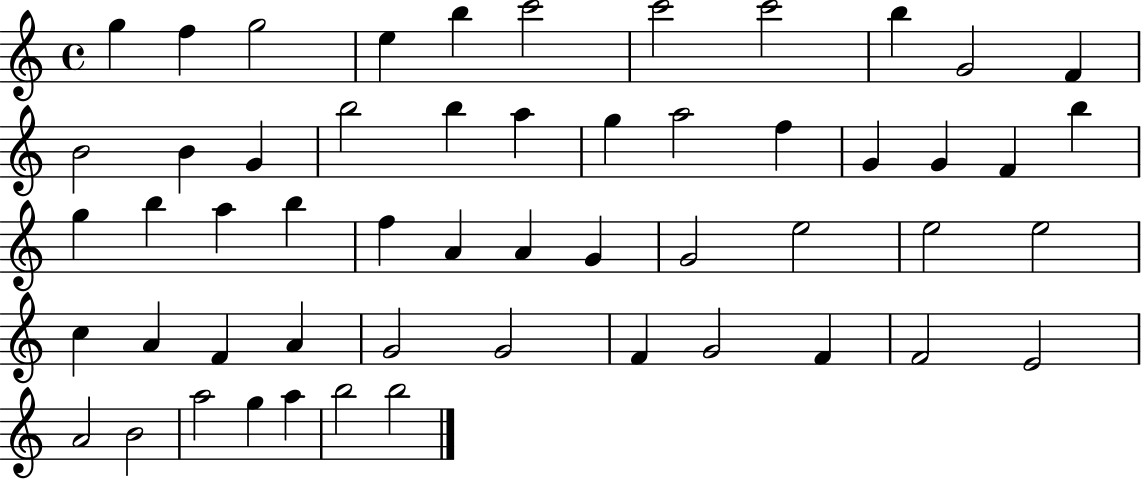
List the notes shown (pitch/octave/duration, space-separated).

G5/q F5/q G5/h E5/q B5/q C6/h C6/h C6/h B5/q G4/h F4/q B4/h B4/q G4/q B5/h B5/q A5/q G5/q A5/h F5/q G4/q G4/q F4/q B5/q G5/q B5/q A5/q B5/q F5/q A4/q A4/q G4/q G4/h E5/h E5/h E5/h C5/q A4/q F4/q A4/q G4/h G4/h F4/q G4/h F4/q F4/h E4/h A4/h B4/h A5/h G5/q A5/q B5/h B5/h